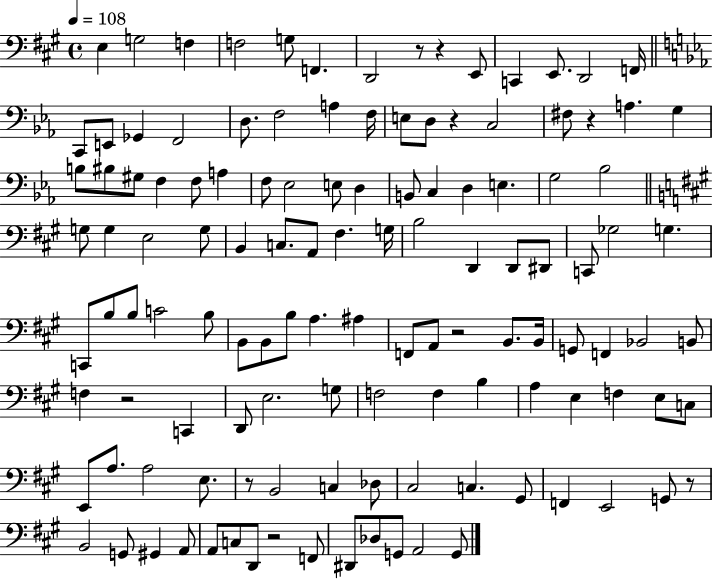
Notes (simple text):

E3/q G3/h F3/q F3/h G3/e F2/q. D2/h R/e R/q E2/e C2/q E2/e. D2/h F2/s C2/e E2/e Gb2/q F2/h D3/e. F3/h A3/q F3/s E3/e D3/e R/q C3/h F#3/e R/q A3/q. G3/q B3/e B#3/e G#3/e F3/q F3/e A3/q F3/e Eb3/h E3/e D3/q B2/e C3/q D3/q E3/q. G3/h Bb3/h G3/e G3/q E3/h G3/e B2/q C3/e. A2/e F#3/q. G3/s B3/h D2/q D2/e D#2/e C2/e Gb3/h G3/q. C2/e B3/e B3/e C4/h B3/e B2/e B2/e B3/e A3/q. A#3/q F2/e A2/e R/h B2/e. B2/s G2/e F2/q Bb2/h B2/e F3/q R/h C2/q D2/e E3/h. G3/e F3/h F3/q B3/q A3/q E3/q F3/q E3/e C3/e E2/e A3/e. A3/h E3/e. R/e B2/h C3/q Db3/e C#3/h C3/q. G#2/e F2/q E2/h G2/e R/e B2/h G2/e G#2/q A2/e A2/e C3/e D2/e R/h F2/e D#2/e Db3/e G2/e A2/h G2/e